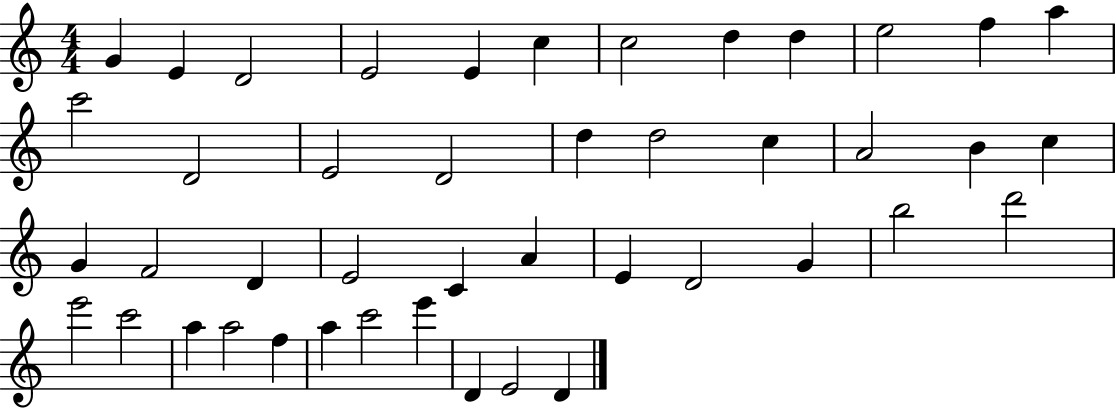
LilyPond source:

{
  \clef treble
  \numericTimeSignature
  \time 4/4
  \key c \major
  g'4 e'4 d'2 | e'2 e'4 c''4 | c''2 d''4 d''4 | e''2 f''4 a''4 | \break c'''2 d'2 | e'2 d'2 | d''4 d''2 c''4 | a'2 b'4 c''4 | \break g'4 f'2 d'4 | e'2 c'4 a'4 | e'4 d'2 g'4 | b''2 d'''2 | \break e'''2 c'''2 | a''4 a''2 f''4 | a''4 c'''2 e'''4 | d'4 e'2 d'4 | \break \bar "|."
}